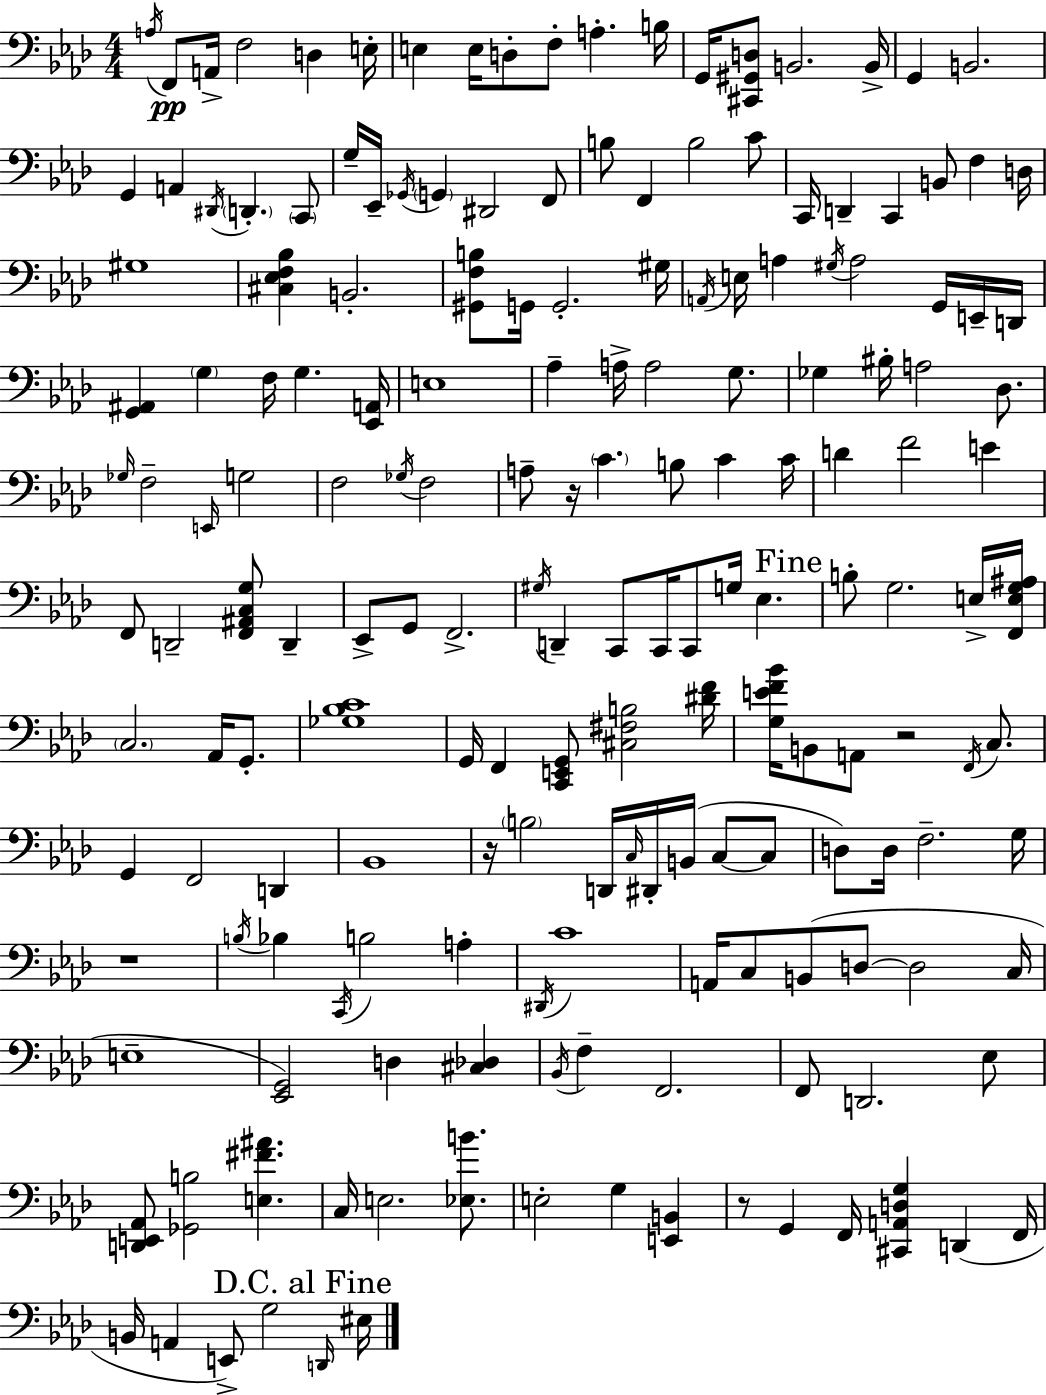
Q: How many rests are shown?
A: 5